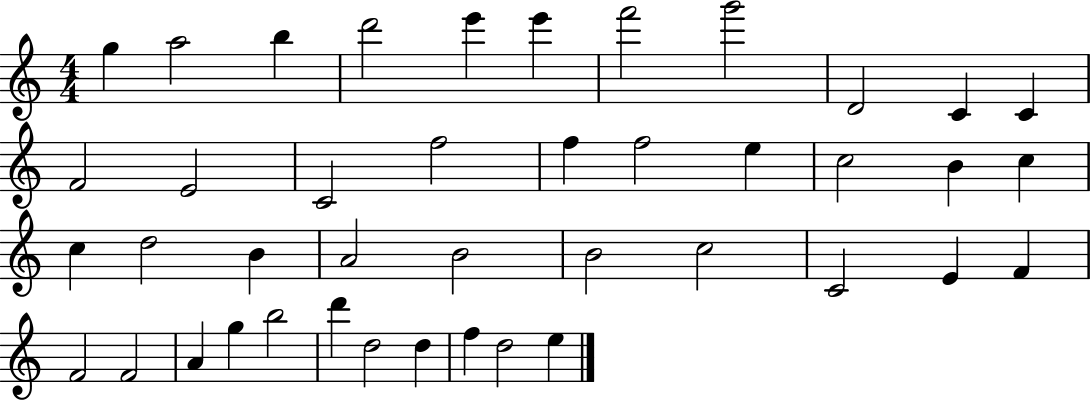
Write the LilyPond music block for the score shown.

{
  \clef treble
  \numericTimeSignature
  \time 4/4
  \key c \major
  g''4 a''2 b''4 | d'''2 e'''4 e'''4 | f'''2 g'''2 | d'2 c'4 c'4 | \break f'2 e'2 | c'2 f''2 | f''4 f''2 e''4 | c''2 b'4 c''4 | \break c''4 d''2 b'4 | a'2 b'2 | b'2 c''2 | c'2 e'4 f'4 | \break f'2 f'2 | a'4 g''4 b''2 | d'''4 d''2 d''4 | f''4 d''2 e''4 | \break \bar "|."
}